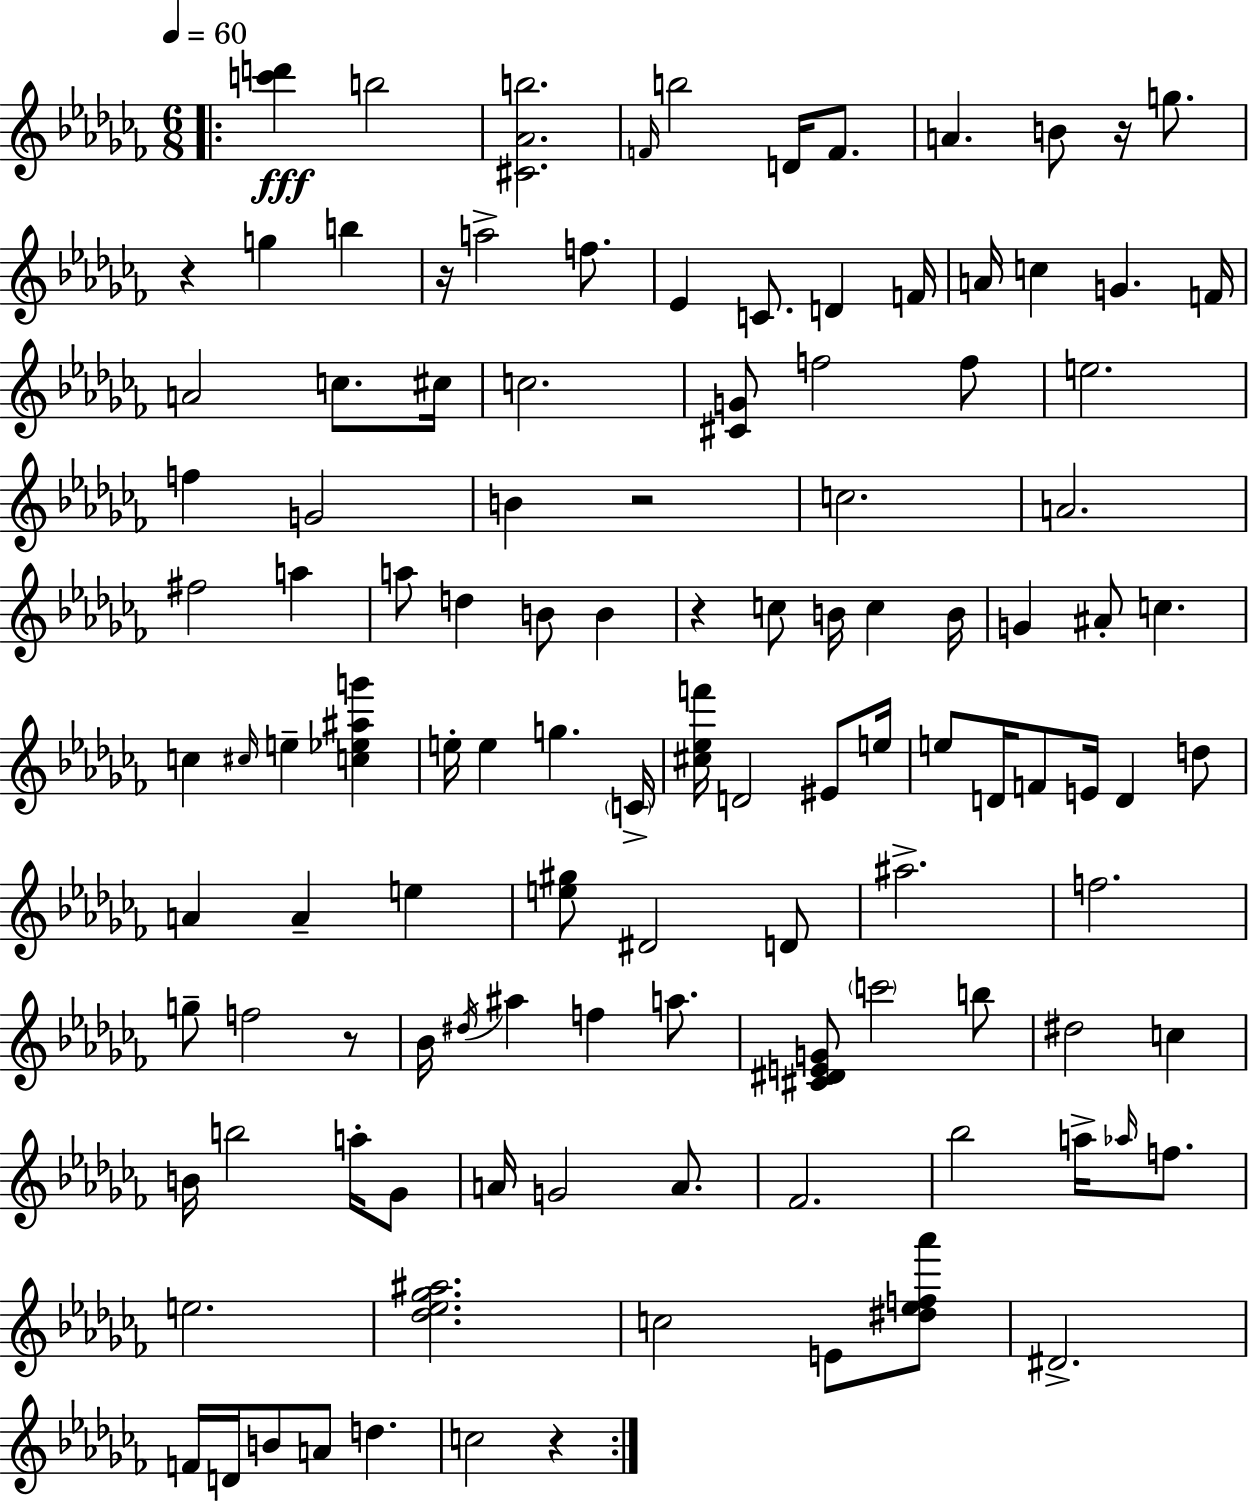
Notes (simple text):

[C6,D6]/q B5/h [C#4,Ab4,B5]/h. {F4/s} B5/h D4/s F4/e. A4/q. B4/e R/s G5/e. R/q G5/q B5/q R/s A5/h F5/e. Eb4/q C4/e. D4/q F4/s A4/s C5/q G4/q. F4/s A4/h C5/e. C#5/s C5/h. [C#4,G4]/e F5/h F5/e E5/h. F5/q G4/h B4/q R/h C5/h. A4/h. F#5/h A5/q A5/e D5/q B4/e B4/q R/q C5/e B4/s C5/q B4/s G4/q A#4/e C5/q. C5/q {C#5/s} E5/q [C5,Eb5,A#5,G6]/q E5/s E5/q G5/q. C4/s [C#5,Eb5,F6]/s D4/h E#4/e E5/s E5/e D4/s F4/e E4/s D4/q D5/e A4/q A4/q E5/q [E5,G#5]/e D#4/h D4/e A#5/h. F5/h. G5/e F5/h R/e Bb4/s {D#5/s} A#5/q F5/q A5/e. [C#4,D#4,E4,G4]/e C6/h B5/e D#5/h C5/q B4/s B5/h A5/s Gb4/e A4/s G4/h A4/e. Fb4/h. Bb5/h A5/s {Ab5/s} F5/e. E5/h. [Db5,Eb5,Gb5,A#5]/h. C5/h E4/e [D#5,Eb5,F5,Ab6]/e D#4/h. F4/s D4/s B4/e A4/e D5/q. C5/h R/q